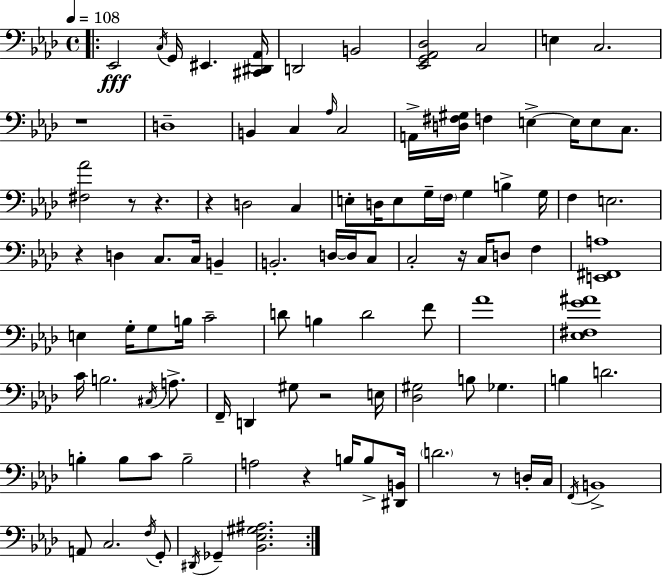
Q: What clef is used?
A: bass